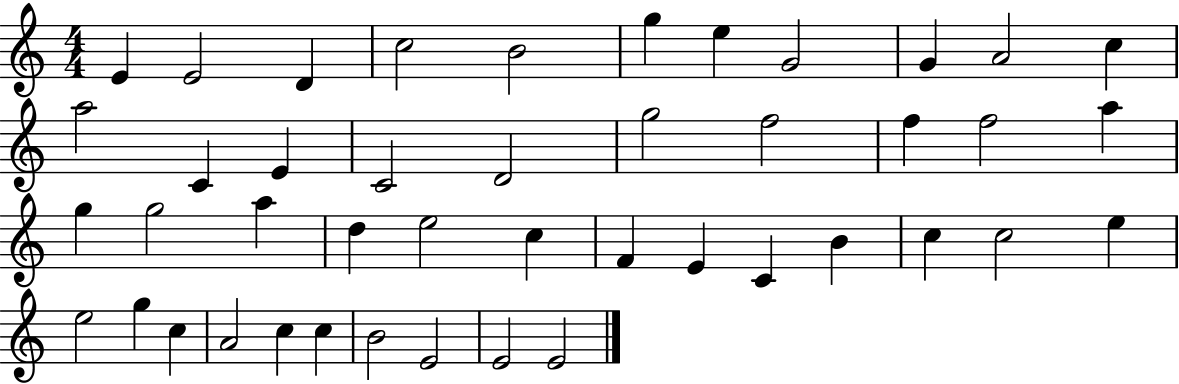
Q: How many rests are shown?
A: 0